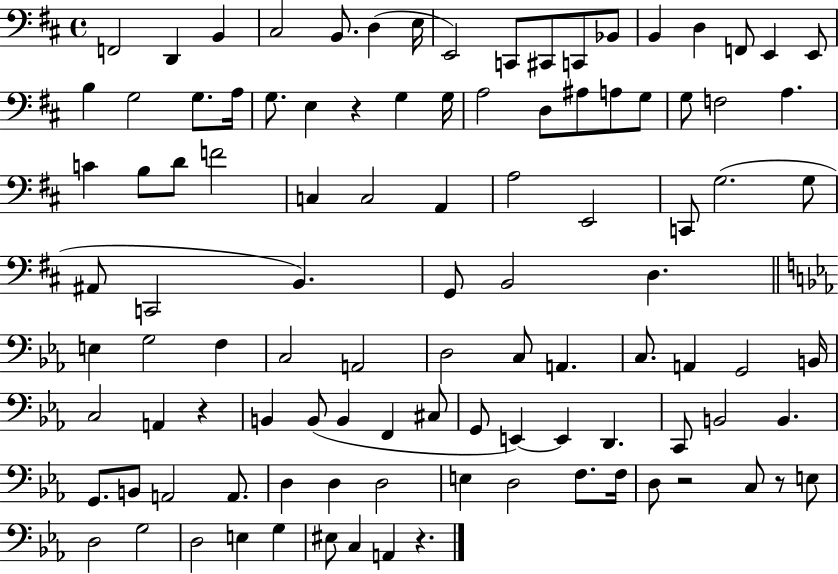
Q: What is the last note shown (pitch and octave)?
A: A2